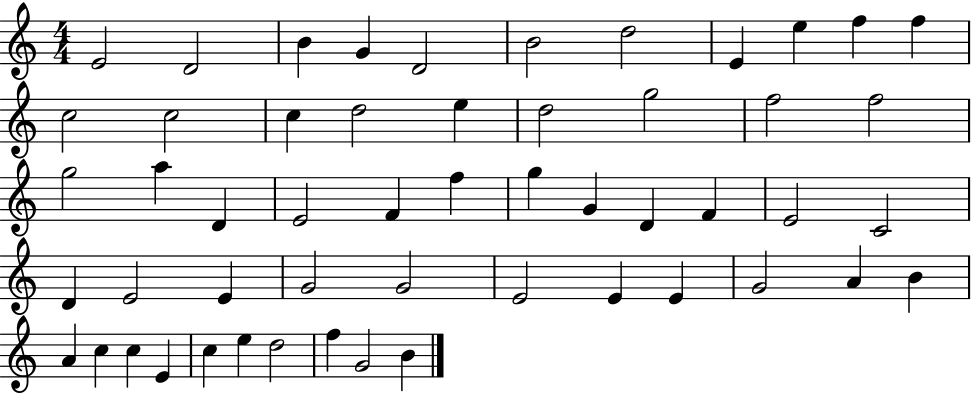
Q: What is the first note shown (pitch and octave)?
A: E4